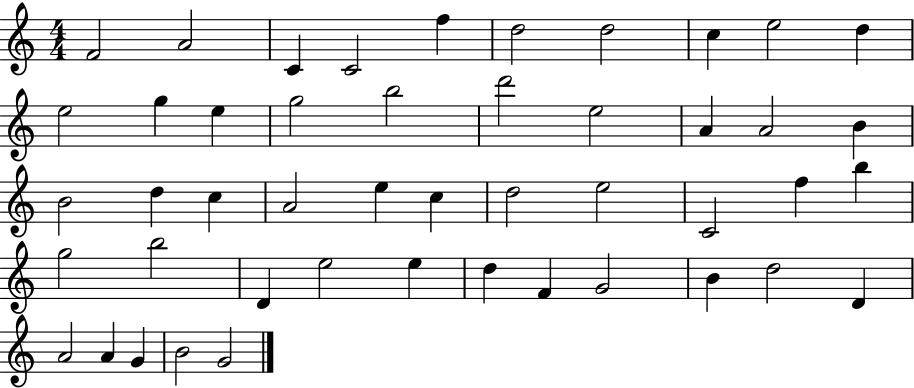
{
  \clef treble
  \numericTimeSignature
  \time 4/4
  \key c \major
  f'2 a'2 | c'4 c'2 f''4 | d''2 d''2 | c''4 e''2 d''4 | \break e''2 g''4 e''4 | g''2 b''2 | d'''2 e''2 | a'4 a'2 b'4 | \break b'2 d''4 c''4 | a'2 e''4 c''4 | d''2 e''2 | c'2 f''4 b''4 | \break g''2 b''2 | d'4 e''2 e''4 | d''4 f'4 g'2 | b'4 d''2 d'4 | \break a'2 a'4 g'4 | b'2 g'2 | \bar "|."
}